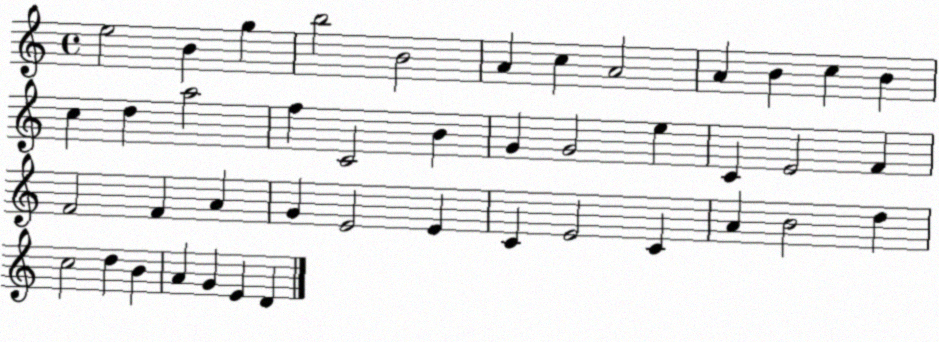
X:1
T:
M:C
L:1/8
K:C
e4 B2 g2 | b4 B4 | A2 c2 A4 | A2 B2 c2 B2 |
c2 d2 a4 | f2 C4 B2 | G2 G4 e2 | C2 E4 F2 |
F4 F2 A2 | G2 E4 E2 | C2 E4 C2 | A2 B4 d2 |
c4 d2 B2 | A2 G2 E2 D2 |]